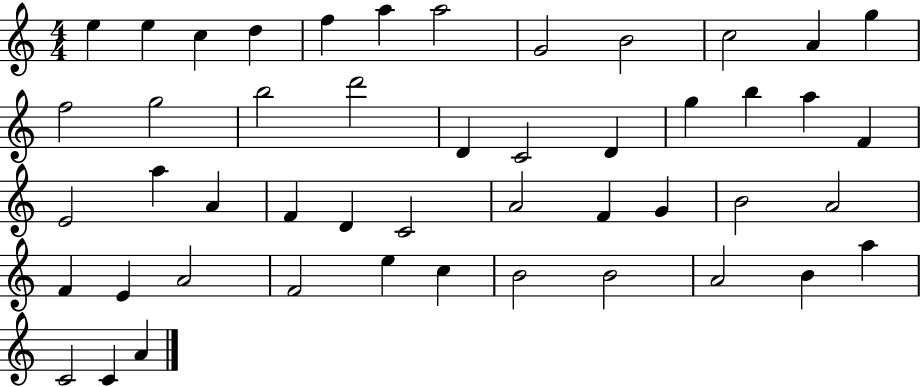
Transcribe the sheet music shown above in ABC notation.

X:1
T:
M:4/4
L:1/8
K:C
e2 e2 c2 d2 | f2 a2 a4 | G4 B4 | c4 A2 g2 |
f4 g4 | b4 d'4 | D2 C4 D2 | g2 b2 a2 F2 |
E4 a2 A2 | F2 D2 C4 | A4 F2 G2 | B4 A4 |
F2 E2 A4 | F4 e2 c2 | B4 B4 | A4 B2 a2 |
C4 C2 A2 |]